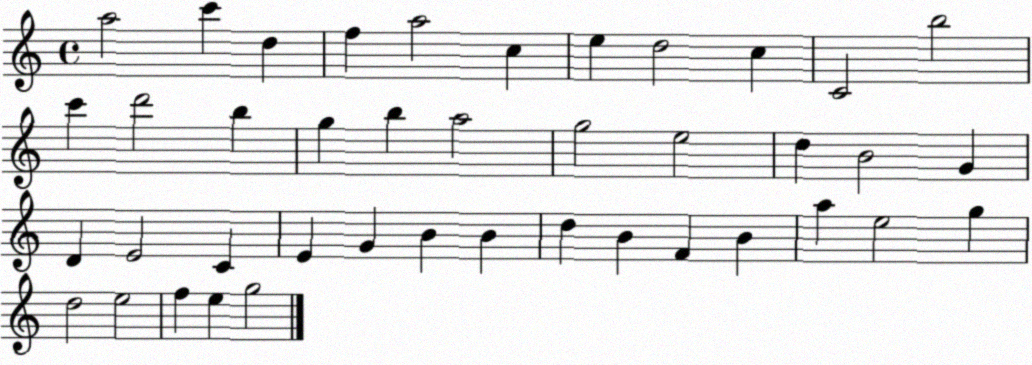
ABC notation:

X:1
T:
M:C
L:1/8
K:C
a4 c'2 d2 | f2 a4 c2 | e2 d4 c2 | C4 b4 |
c'2 d'4 b2 | g2 b2 a4 | g4 e4 | d2 B4 G2 |
D2 E4 C2 | E2 G2 B2 B2 | d2 B2 F2 B2 | a2 e4 g2 |
d4 e4 | f2 e2 g4 |]